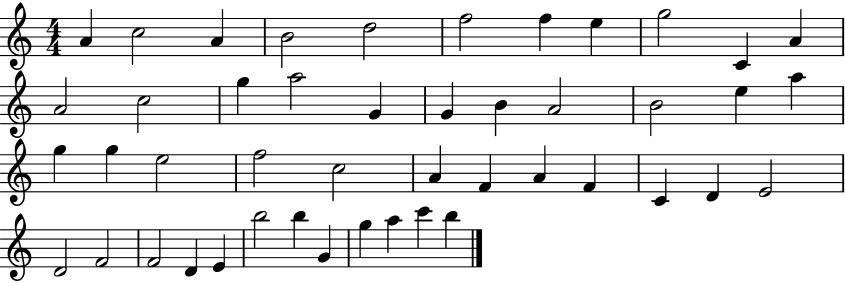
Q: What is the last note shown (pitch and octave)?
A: B5